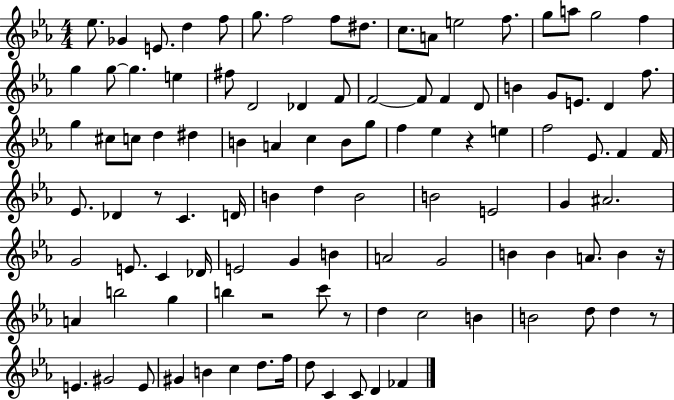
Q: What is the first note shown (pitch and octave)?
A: Eb5